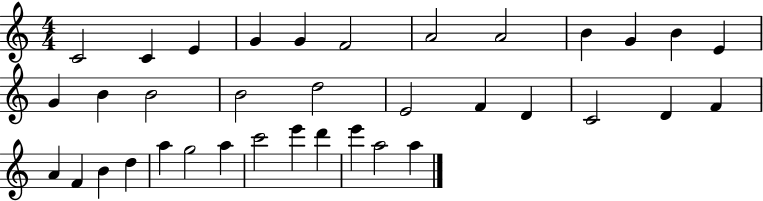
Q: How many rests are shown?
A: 0